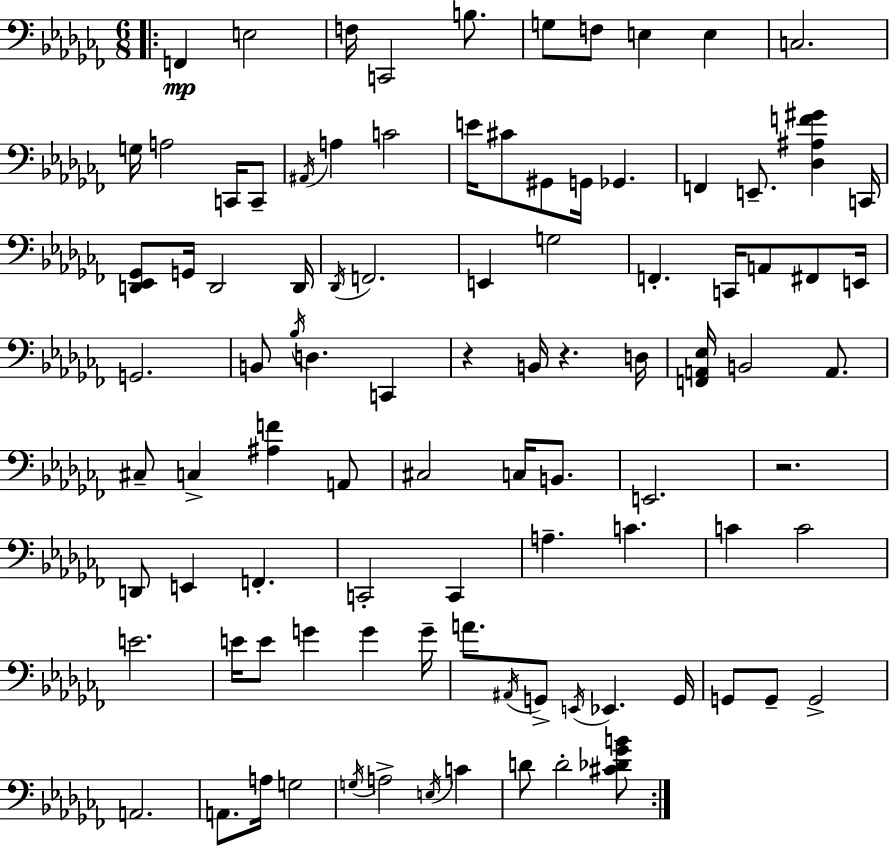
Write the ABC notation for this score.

X:1
T:
M:6/8
L:1/8
K:Abm clef=bass
|: !mp!=F,,2 =E,4 | =F,/2 =C,,4 =B,3/2 | =G, =F, =E,2 =E,2 | =C,6 |
=G,/2 =A,4 =C,,/2 !tenuto!=C,, | {/^A,,/2} =A,2 =C4 | =E/2 ^C ^G,, =G,,/2 _G,,3 | =F,,2 !tenuto!=E,,3/2 [D,^A,=F^G]2 =C,,/2 |
[=D,,E,,G,,] =G,,/2 =D,,4 =D,,/2 | {/D,,/2} =F,,6 | =E,,2 =G,4 | .=F,,3 =C,,/2 =A,, ^F,, =E,,/2 |
=G,,6 | =B,, {/_B,/2} =D,3 =C,,2 | z2 =B,,/2 z3 =D,/2 | [=F,,=A,,E,]/2 =B,,4 =A,,3/2 |
!tenuto!^C, !accent!=C,2 [^A,=F]2 =A,, | ^C,4 =C,/2 =B,,3/2 | =E,,6 | z6 |
=D,, =E,,2 .=F,,3 | .=C,,4 =C,,2 | !tenuto!=A,3 =C3 | =C2 =C4 |
=E6 | =E/2 =E =G2 =G2 !tenuto!=G/2 | =A3/2 {/^A,,/2} !accent!=G,, {/=E,,/2} _E,,3 =G,,/2 | =G,, !tenuto!=G,, !accent!=G,,4 |
=A,,6 | =A,,3/2 =A,/2 =G,4 | {/=G,/2} !accent!=A,4 {/=E,/2} =C2 | =D .=D4 [^C_DG=B] :|